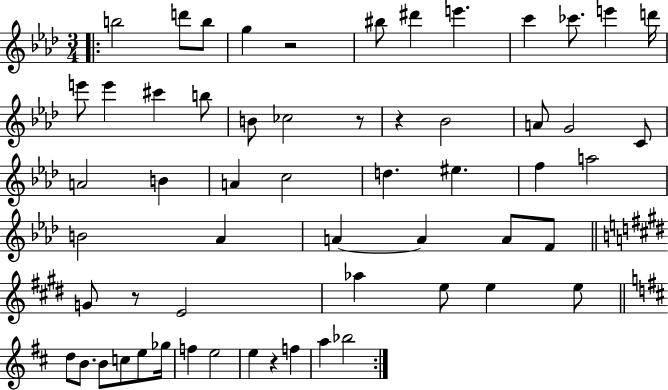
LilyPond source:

{
  \clef treble
  \numericTimeSignature
  \time 3/4
  \key aes \major
  \repeat volta 2 { \bar ".|:" b''2 d'''8 b''8 | g''4 r2 | bis''8 dis'''4 e'''4. | c'''4 ces'''8. e'''4 d'''16 | \break e'''8 e'''4 cis'''4 b''8 | b'8 ces''2 r8 | r4 bes'2 | a'8 g'2 c'8 | \break a'2 b'4 | a'4 c''2 | d''4. eis''4. | f''4 a''2 | \break b'2 aes'4 | a'4~ a'4 a'8 f'8 | \bar "||" \break \key e \major g'8 r8 e'2 | aes''4 e''8 e''4 e''8 | \bar "||" \break \key b \minor d''8 b'8. b'8 c''8 e''8 ges''16 | f''4 e''2 | e''4 r4 f''4 | a''4 bes''2 | \break }
}